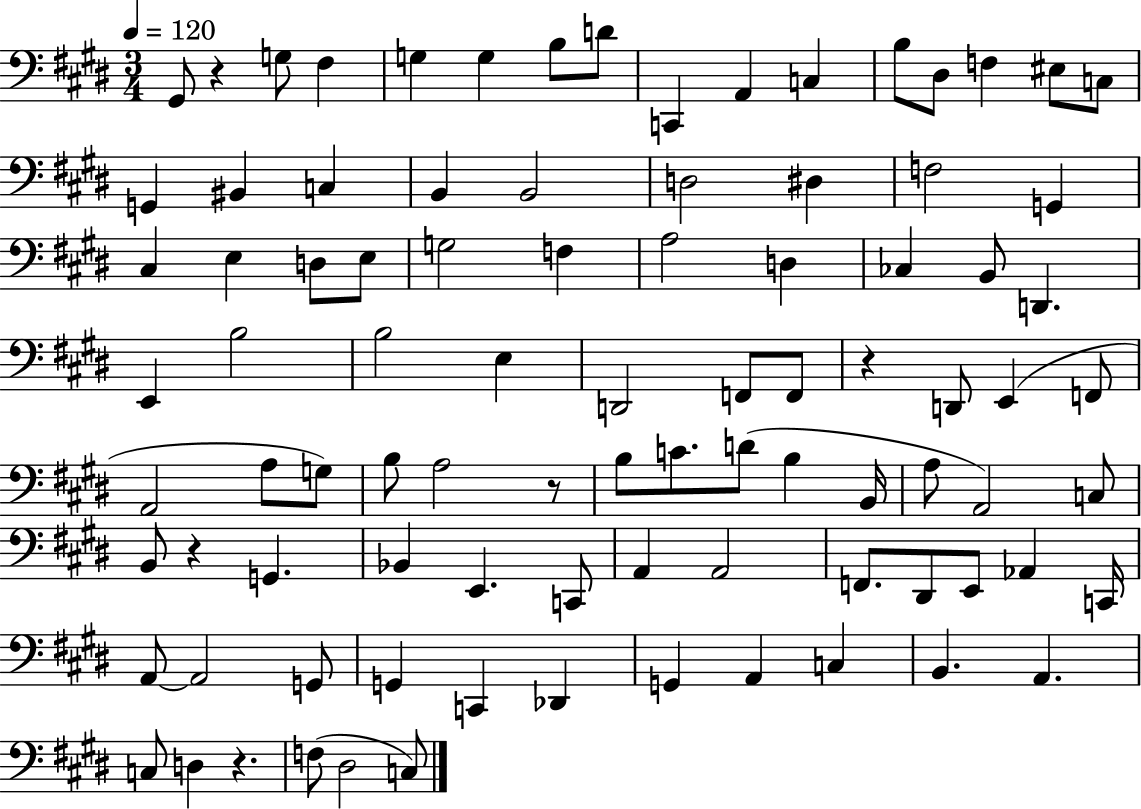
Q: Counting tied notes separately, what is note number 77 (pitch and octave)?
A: G2